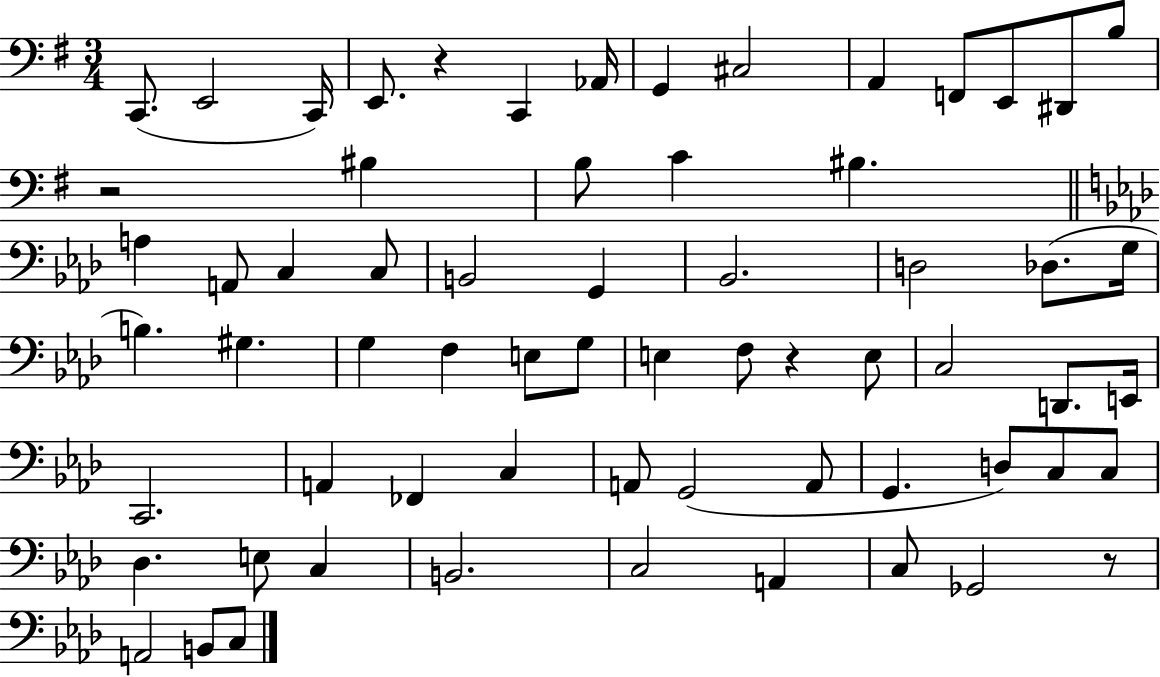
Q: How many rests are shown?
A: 4